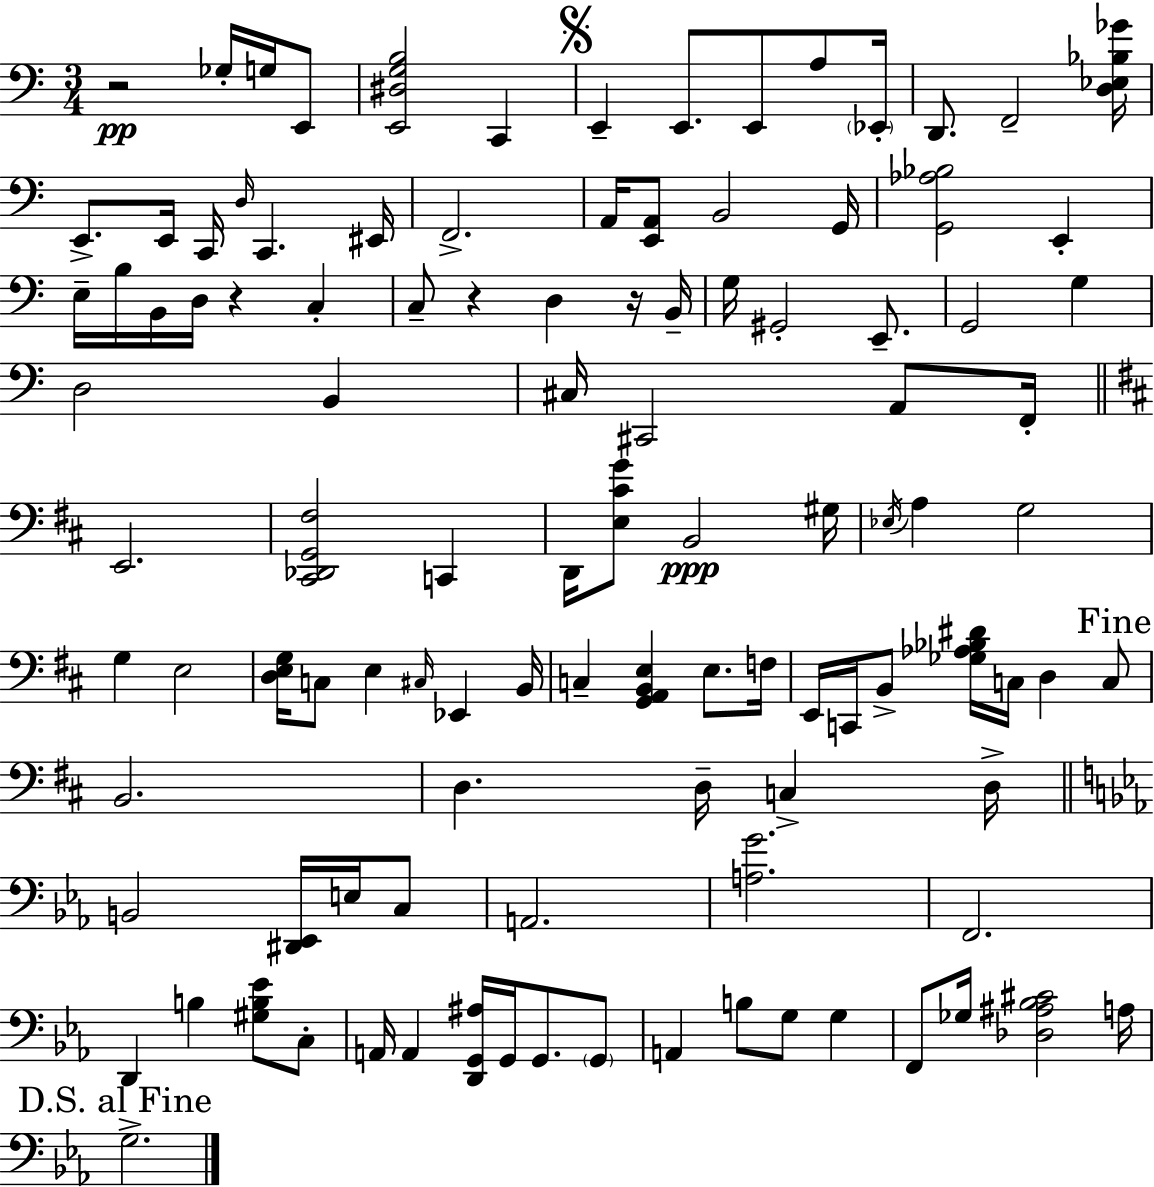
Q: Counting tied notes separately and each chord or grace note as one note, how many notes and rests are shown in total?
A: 109